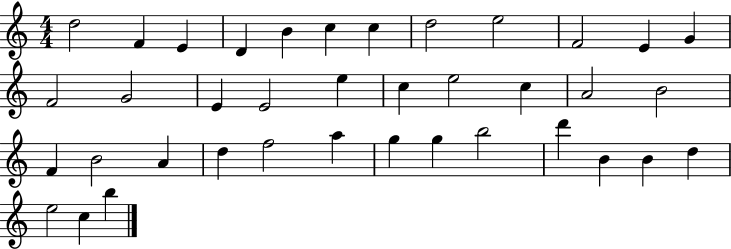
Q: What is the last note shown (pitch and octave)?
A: B5